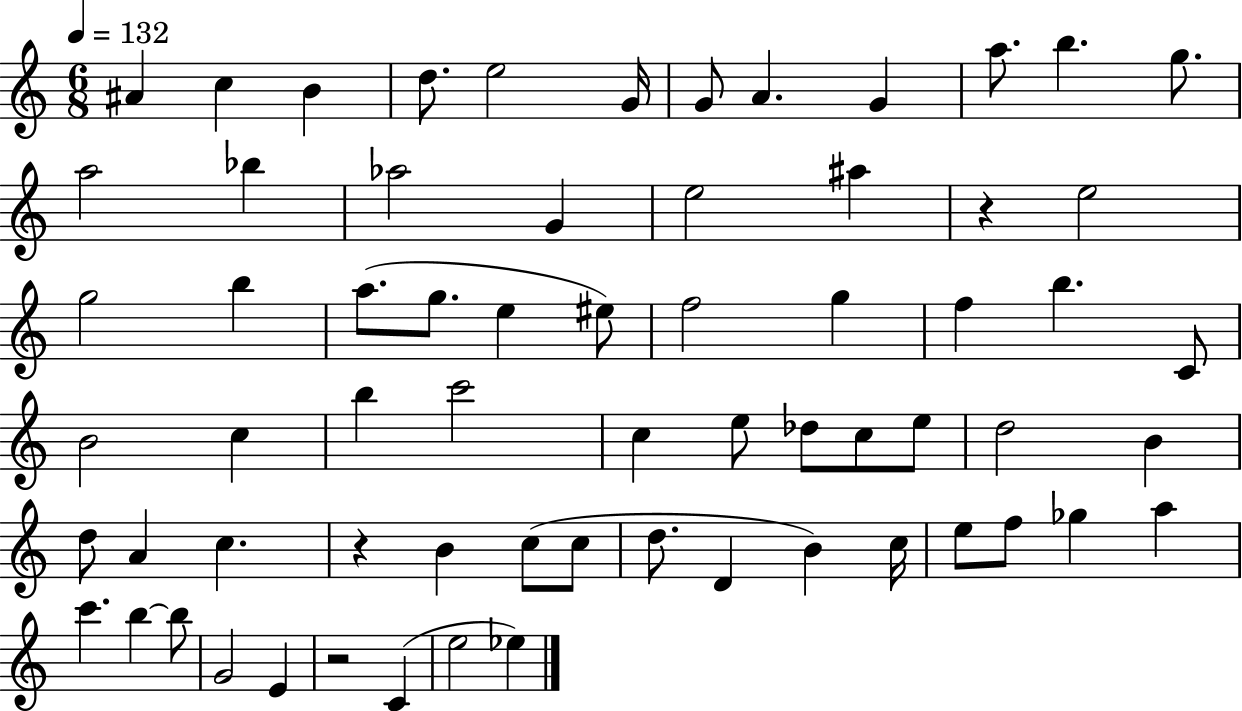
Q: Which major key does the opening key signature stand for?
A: C major